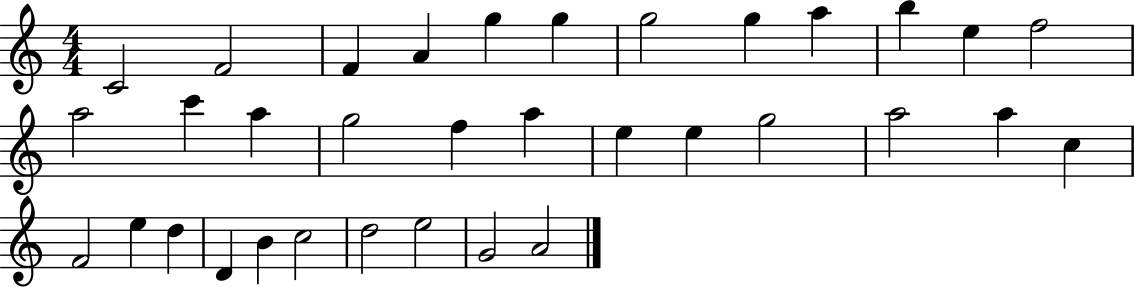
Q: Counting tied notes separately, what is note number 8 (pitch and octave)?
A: G5